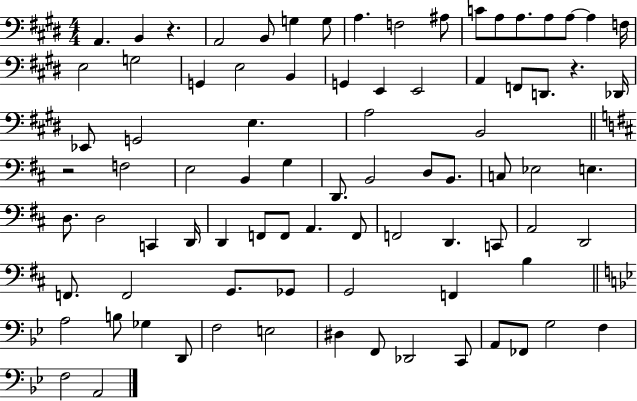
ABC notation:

X:1
T:
M:4/4
L:1/8
K:E clef=bass
A,,3 B,,2 z3 | A,,4 B,, =G,2 =G, | A,3 =F,4 ^A, | =C A, A,3/2 A, A,- A,2 =F,/2 |
E,4 =G,4 | =G,,2 E,4 B,,2 | =G,,2 E,,2 E,,4 | A,,2 =F,, =D,,3/2 z3 _D,,/2 |
_E,, =G,,4 =E,3 | A,4 B,,4 ||
K:D clef=bass
z4 =F,4 | E,4 B,,2 G,2 | D,,3/2 B,,4 D, B,,3/2 | =C, _E,4 =E,3 |
D,3/2 D,4 =C,,2 D,,/2 | D,,2 =F,, =F,, A,,3 =F,, | =F,,4 D,,3 =C,, | A,,4 D,,4 |
=F,,3/2 =F,,4 G,,3/2 _G,, | G,,4 =F,,2 B,2 ||
K:Bb clef=bass
A,4 =B, _G,2 D,, | F,4 =E,4 | ^D,2 F,, _D,,4 C,, | A,, _F,, G,4 =F,2 |
F,4 A,,4 |]